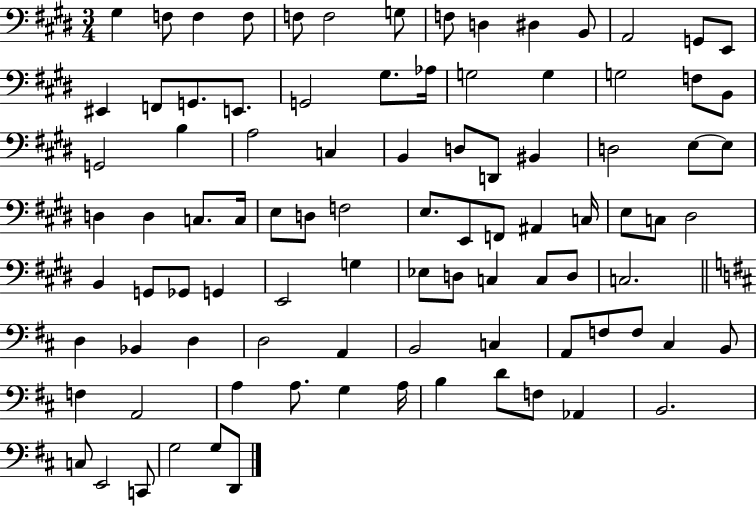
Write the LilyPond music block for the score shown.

{
  \clef bass
  \numericTimeSignature
  \time 3/4
  \key e \major
  gis4 f8 f4 f8 | f8 f2 g8 | f8 d4 dis4 b,8 | a,2 g,8 e,8 | \break eis,4 f,8 g,8. e,8. | g,2 gis8. aes16 | g2 g4 | g2 f8 b,8 | \break g,2 b4 | a2 c4 | b,4 d8 d,8 bis,4 | d2 e8~ e8 | \break d4 d4 c8. c16 | e8 d8 f2 | e8. e,8 f,8 ais,4 c16 | e8 c8 dis2 | \break b,4 g,8 ges,8 g,4 | e,2 g4 | ees8 d8 c4 c8 d8 | c2. | \break \bar "||" \break \key d \major d4 bes,4 d4 | d2 a,4 | b,2 c4 | a,8 f8 f8 cis4 b,8 | \break f4 a,2 | a4 a8. g4 a16 | b4 d'8 f8 aes,4 | b,2. | \break c8 e,2 c,8 | g2 g8 d,8 | \bar "|."
}